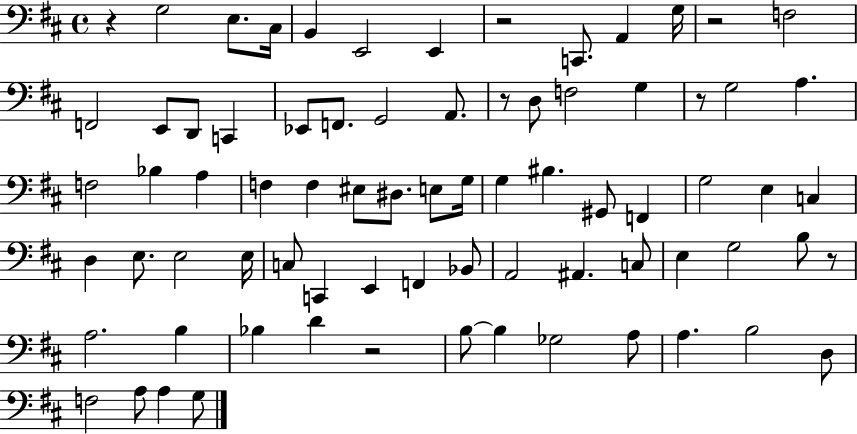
{
  \clef bass
  \time 4/4
  \defaultTimeSignature
  \key d \major
  r4 g2 e8. cis16 | b,4 e,2 e,4 | r2 c,8. a,4 g16 | r2 f2 | \break f,2 e,8 d,8 c,4 | ees,8 f,8. g,2 a,8. | r8 d8 f2 g4 | r8 g2 a4. | \break f2 bes4 a4 | f4 f4 eis8 dis8. e8 g16 | g4 bis4. gis,8 f,4 | g2 e4 c4 | \break d4 e8. e2 e16 | c8 c,4 e,4 f,4 bes,8 | a,2 ais,4. c8 | e4 g2 b8 r8 | \break a2. b4 | bes4 d'4 r2 | b8~ b4 ges2 a8 | a4. b2 d8 | \break f2 a8 a4 g8 | \bar "|."
}